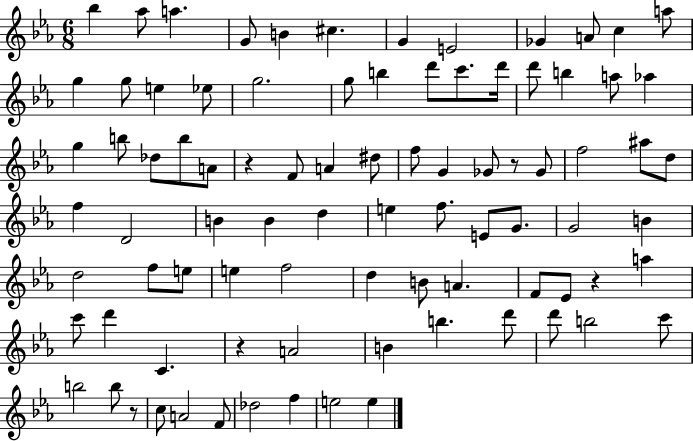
{
  \clef treble
  \numericTimeSignature
  \time 6/8
  \key ees \major
  bes''4 aes''8 a''4. | g'8 b'4 cis''4. | g'4 e'2 | ges'4 a'8 c''4 a''8 | \break g''4 g''8 e''4 ees''8 | g''2. | g''8 b''4 d'''8 c'''8. d'''16 | d'''8 b''4 a''8 aes''4 | \break g''4 b''8 des''8 b''8 a'8 | r4 f'8 a'4 dis''8 | f''8 g'4 ges'8 r8 ges'8 | f''2 ais''8 d''8 | \break f''4 d'2 | b'4 b'4 d''4 | e''4 f''8. e'8 g'8. | g'2 b'4 | \break d''2 f''8 e''8 | e''4 f''2 | d''4 b'8 a'4. | f'8 ees'8 r4 a''4 | \break c'''8 d'''4 c'4. | r4 a'2 | b'4 b''4. d'''8 | d'''8 b''2 c'''8 | \break b''2 b''8 r8 | c''8 a'2 f'8 | des''2 f''4 | e''2 e''4 | \break \bar "|."
}